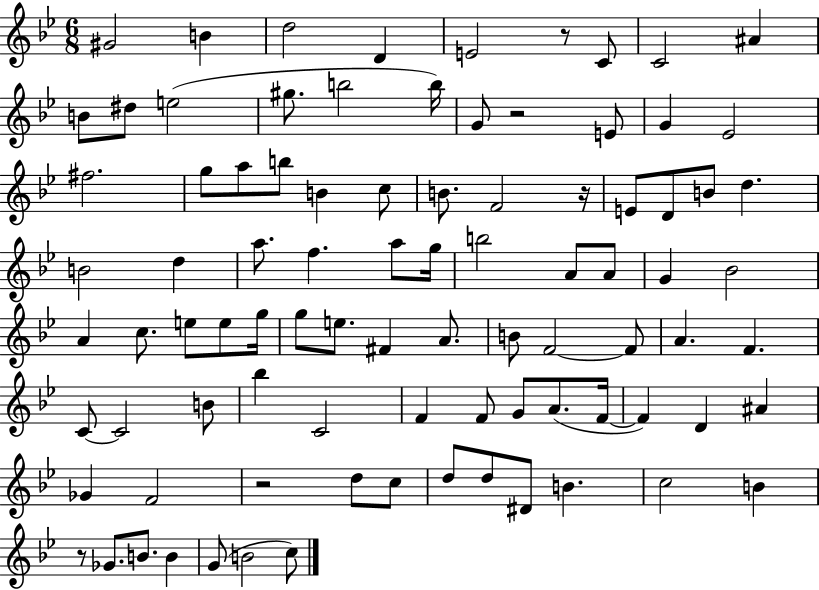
{
  \clef treble
  \numericTimeSignature
  \time 6/8
  \key bes \major
  gis'2 b'4 | d''2 d'4 | e'2 r8 c'8 | c'2 ais'4 | \break b'8 dis''8 e''2( | gis''8. b''2 b''16) | g'8 r2 e'8 | g'4 ees'2 | \break fis''2. | g''8 a''8 b''8 b'4 c''8 | b'8. f'2 r16 | e'8 d'8 b'8 d''4. | \break b'2 d''4 | a''8. f''4. a''8 g''16 | b''2 a'8 a'8 | g'4 bes'2 | \break a'4 c''8. e''8 e''8 g''16 | g''8 e''8. fis'4 a'8. | b'8 f'2~ f'8 | a'4. f'4. | \break c'8~ c'2 b'8 | bes''4 c'2 | f'4 f'8 g'8 a'8.( f'16~ | f'4) d'4 ais'4 | \break ges'4 f'2 | r2 d''8 c''8 | d''8 d''8 dis'8 b'4. | c''2 b'4 | \break r8 ges'8. b'8. b'4 | g'8( b'2 c''8) | \bar "|."
}